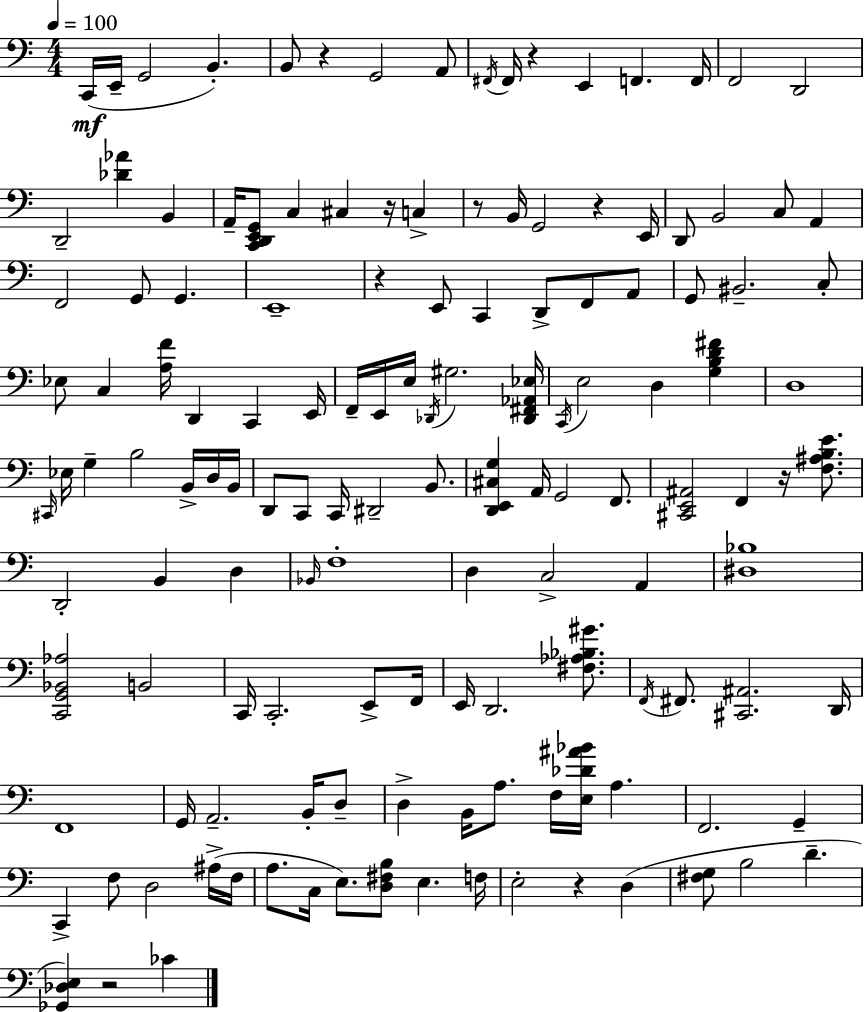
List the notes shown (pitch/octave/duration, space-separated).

C2/s E2/s G2/h B2/q. B2/e R/q G2/h A2/e {F#2/s} F#2/s R/q E2/q F2/q. F2/s F2/h D2/h D2/h [Db4,Ab4]/q B2/q A2/s [C2,D2,E2,G2]/e C3/q C#3/q R/s C3/q R/e B2/s G2/h R/q E2/s D2/e B2/h C3/e A2/q F2/h G2/e G2/q. E2/w R/q E2/e C2/q D2/e F2/e A2/e G2/e B#2/h. C3/e Eb3/e C3/q [A3,F4]/s D2/q C2/q E2/s F2/s E2/s E3/s {Db2/s} G#3/h. [Db2,F#2,Ab2,Eb3]/s {C2/s} E3/h D3/q [G3,B3,D4,F#4]/q D3/w {C#2/s} Eb3/s G3/q B3/h B2/s D3/s B2/s D2/e C2/e C2/s D#2/h B2/e. [D2,E2,C#3,G3]/q A2/s G2/h F2/e. [C#2,E2,A#2]/h F2/q R/s [F3,A#3,B3,E4]/e. D2/h B2/q D3/q {Bb2/s} F3/w D3/q C3/h A2/q [D#3,Bb3]/w [C2,G2,Bb2,Ab3]/h B2/h C2/s C2/h. E2/e F2/s E2/s D2/h. [F#3,Ab3,Bb3,G#4]/e. {F2/s} F#2/e. [C#2,A#2]/h. D2/s F2/w G2/s A2/h. B2/s D3/e D3/q B2/s A3/e. F3/s [E3,Db4,A#4,Bb4]/s A3/q. F2/h. G2/q C2/q F3/e D3/h A#3/s F3/s A3/e. C3/s E3/e. [D3,F#3,B3]/e E3/q. F3/s E3/h R/q D3/q [F#3,G3]/e B3/h D4/q. [Gb2,Db3,E3]/q R/h Cb4/q